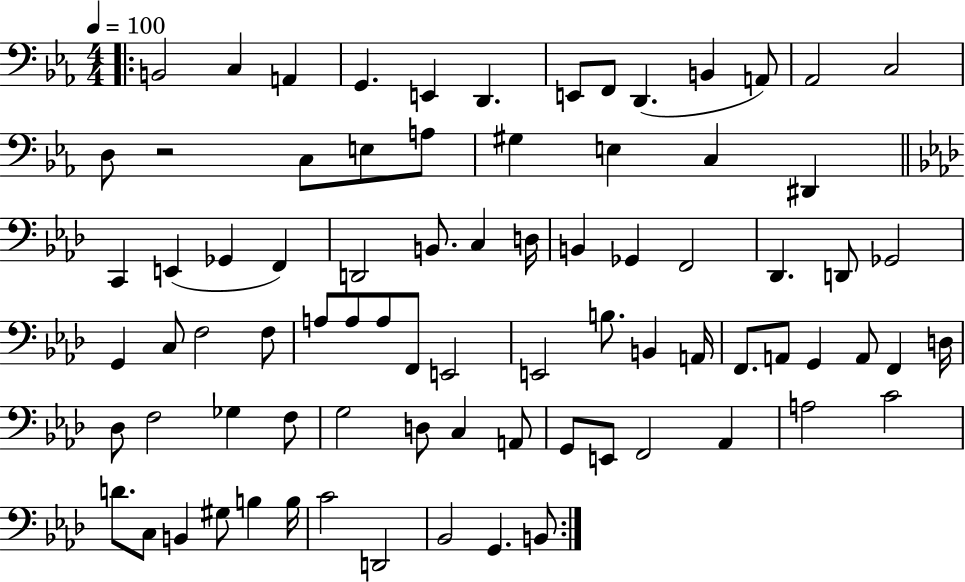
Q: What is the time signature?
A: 4/4